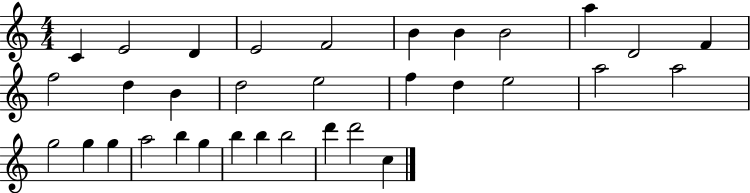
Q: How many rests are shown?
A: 0